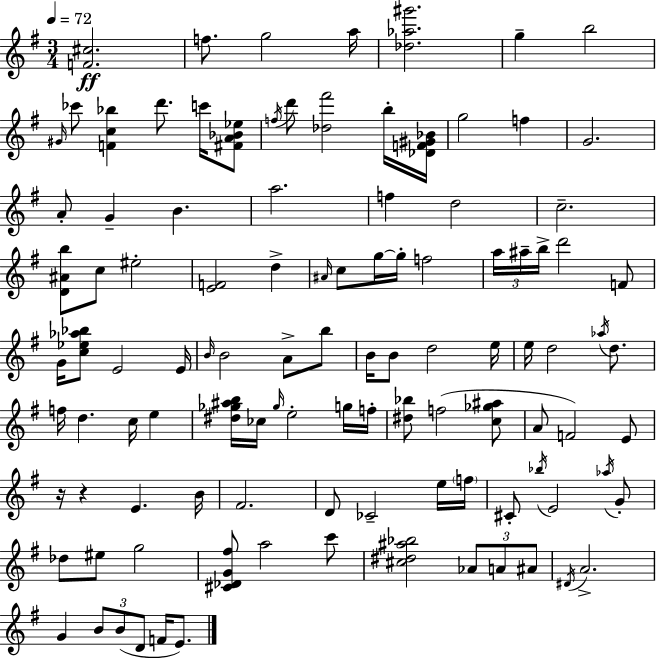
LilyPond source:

{
  \clef treble
  \numericTimeSignature
  \time 3/4
  \key g \major
  \tempo 4 = 72
  <f' cis''>2.\ff | f''8. g''2 a''16 | <des'' aes'' gis'''>2. | g''4-- b''2 | \break \grace { gis'16 } ces'''8 <f' c'' bes''>4 d'''8. c'''16 <fis' a' bes' ees''>8 | \acciaccatura { f''16 } d'''8 <des'' fis'''>2 b''16-. <des' f' gis' bes'>16 | g''2 f''4 | g'2. | \break a'8-. g'4-- b'4. | a''2. | f''4 d''2 | c''2.-- | \break <d' ais' b''>8 c''8 eis''2-. | <e' f'>2 d''4-> | \grace { ais'16 } c''8 g''16~ g''16-. f''2 | \tuplet 3/2 { a''16 ais''16-- b''16-> } d'''2 f'8 | \break g'16 <c'' ees'' aes'' bes''>8 e'2 e'16 | \grace { b'16 } b'2 a'8-> b''8 | b'16 b'8 d''2 e''16 | e''16 d''2 \acciaccatura { aes''16 } d''8. | \break f''16 d''4. c''16 e''4 | <dis'' ges'' ais'' b''>16 ces''16 \grace { ges''16 } e''2-. g''16 f''16-. | <dis'' bes''>8 f''2( <c'' ges'' ais''>8 | a'8 f'2) e'8 | \break r16 r4 e'4. b'16 | fis'2. | d'8 ces'2-- e''16 \parenthesize f''16 | cis'8-. \acciaccatura { bes''16 } e'2 \acciaccatura { aes''16 } g'8-. | \break des''8 eis''8 g''2 | <cis' des' g' fis''>8 a''2 c'''8 | <cis'' dis'' ais'' bes''>2 \tuplet 3/2 { aes'8 a'8 ais'8 } | \acciaccatura { dis'16 } a'2.-> | \break g'4 \tuplet 3/2 { b'8 b'8( d'8 } f'16 e'8.) | \bar "|."
}